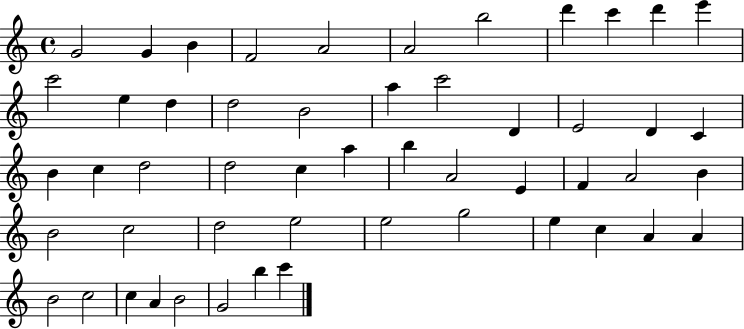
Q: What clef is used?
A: treble